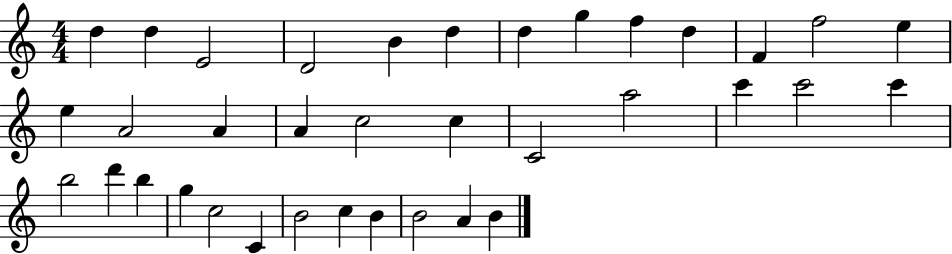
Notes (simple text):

D5/q D5/q E4/h D4/h B4/q D5/q D5/q G5/q F5/q D5/q F4/q F5/h E5/q E5/q A4/h A4/q A4/q C5/h C5/q C4/h A5/h C6/q C6/h C6/q B5/h D6/q B5/q G5/q C5/h C4/q B4/h C5/q B4/q B4/h A4/q B4/q